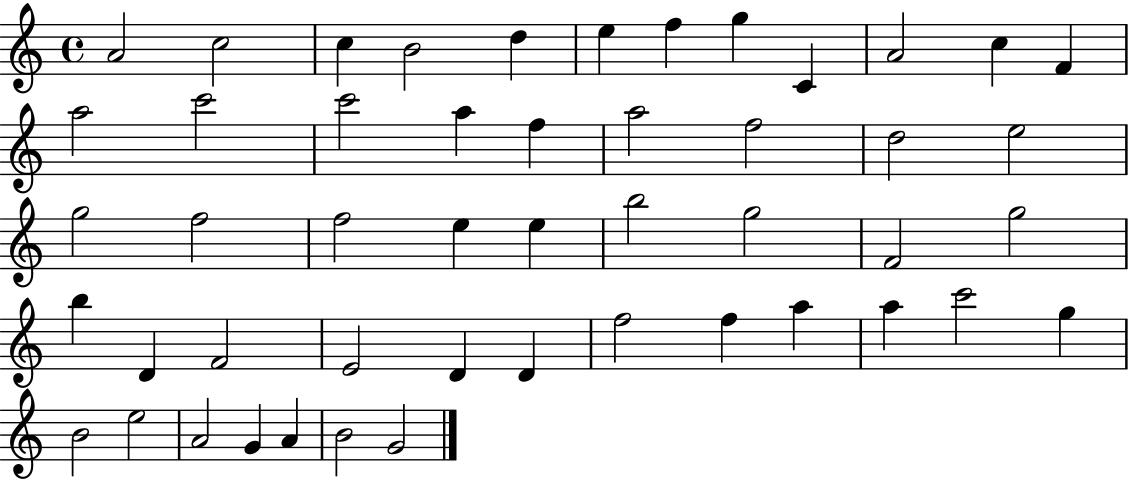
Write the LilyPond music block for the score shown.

{
  \clef treble
  \time 4/4
  \defaultTimeSignature
  \key c \major
  a'2 c''2 | c''4 b'2 d''4 | e''4 f''4 g''4 c'4 | a'2 c''4 f'4 | \break a''2 c'''2 | c'''2 a''4 f''4 | a''2 f''2 | d''2 e''2 | \break g''2 f''2 | f''2 e''4 e''4 | b''2 g''2 | f'2 g''2 | \break b''4 d'4 f'2 | e'2 d'4 d'4 | f''2 f''4 a''4 | a''4 c'''2 g''4 | \break b'2 e''2 | a'2 g'4 a'4 | b'2 g'2 | \bar "|."
}